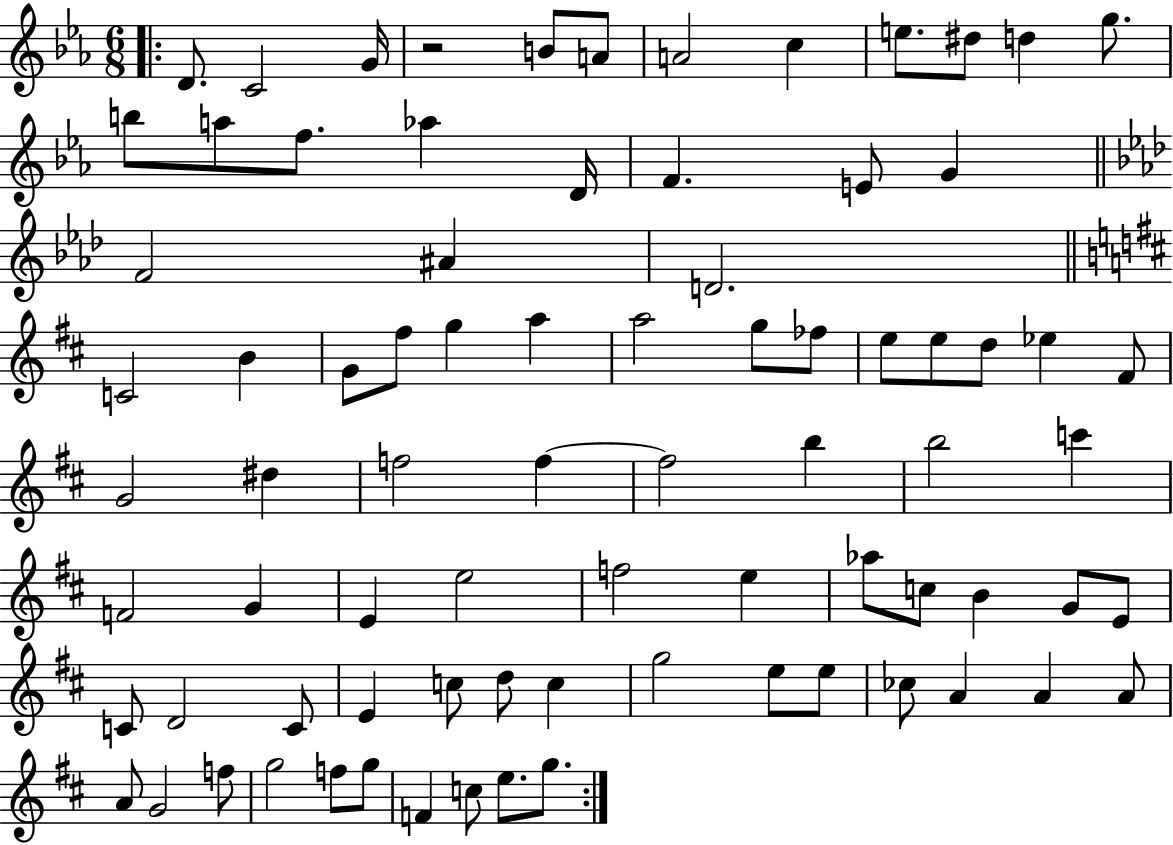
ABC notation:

X:1
T:
M:6/8
L:1/8
K:Eb
|: D3/2 C4 G/2 | z4 =B =A | =A4 c2 | =e3/2 ^d =d2 g3/2 |
=b =a f3/2 _a2 D/2 | F3 =E G2 ||
K:Fm
F4 ^A2 | =D6 ||
K:D
=C4 B2 | G f g2 a2 | a4 g _f | e e d _e2 F |
G4 ^d2 | =f4 =f2- | =f4 b2 | b4 =c'2 |
=F4 G2 | E2 e4 | =f4 e2 | _a =c B2 G E |
=C D4 =C | E2 =c d =c2 | g4 e e | _c A2 A2 A |
A G4 =f | g4 =f g | =F2 =c e3/2 g3/2 :|